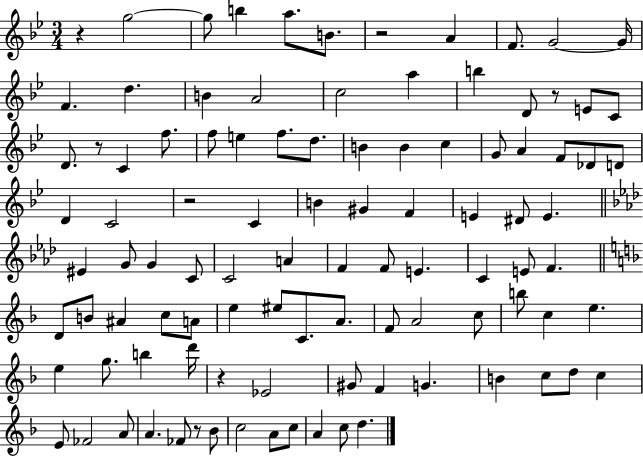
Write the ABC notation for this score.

X:1
T:
M:3/4
L:1/8
K:Bb
z2 g4- | g =b2 a3/2 =B3/2 | z4 A2 | F3/2 G4- G/2 |
F3 d3 | =B2 A4 | c4 a2 | =b2 D z =E C |
D3/2 z C2 f3/2 | f =e2 f3/2 d3/2 | =B2 =B2 c2 | G A2 F _D =D |
D2 C4 | z4 C2 | =B2 ^G2 F2 | =E2 ^D =E3 ||
K:Fm
^E2 G G2 C | C4 =A2 | F2 F =E3 | C2 =E F3 ||
K:F
D =B ^A2 c =A | e2 ^e C3/2 A3/2 | F A4 c | =b c2 e3 |
e2 g3/2 =b2 d'/2 | z2 _E4 | ^G F2 =G3 | =B2 c d c2 |
E _F4 A | A3 _F z B | c4 A c | A2 c d3 |]